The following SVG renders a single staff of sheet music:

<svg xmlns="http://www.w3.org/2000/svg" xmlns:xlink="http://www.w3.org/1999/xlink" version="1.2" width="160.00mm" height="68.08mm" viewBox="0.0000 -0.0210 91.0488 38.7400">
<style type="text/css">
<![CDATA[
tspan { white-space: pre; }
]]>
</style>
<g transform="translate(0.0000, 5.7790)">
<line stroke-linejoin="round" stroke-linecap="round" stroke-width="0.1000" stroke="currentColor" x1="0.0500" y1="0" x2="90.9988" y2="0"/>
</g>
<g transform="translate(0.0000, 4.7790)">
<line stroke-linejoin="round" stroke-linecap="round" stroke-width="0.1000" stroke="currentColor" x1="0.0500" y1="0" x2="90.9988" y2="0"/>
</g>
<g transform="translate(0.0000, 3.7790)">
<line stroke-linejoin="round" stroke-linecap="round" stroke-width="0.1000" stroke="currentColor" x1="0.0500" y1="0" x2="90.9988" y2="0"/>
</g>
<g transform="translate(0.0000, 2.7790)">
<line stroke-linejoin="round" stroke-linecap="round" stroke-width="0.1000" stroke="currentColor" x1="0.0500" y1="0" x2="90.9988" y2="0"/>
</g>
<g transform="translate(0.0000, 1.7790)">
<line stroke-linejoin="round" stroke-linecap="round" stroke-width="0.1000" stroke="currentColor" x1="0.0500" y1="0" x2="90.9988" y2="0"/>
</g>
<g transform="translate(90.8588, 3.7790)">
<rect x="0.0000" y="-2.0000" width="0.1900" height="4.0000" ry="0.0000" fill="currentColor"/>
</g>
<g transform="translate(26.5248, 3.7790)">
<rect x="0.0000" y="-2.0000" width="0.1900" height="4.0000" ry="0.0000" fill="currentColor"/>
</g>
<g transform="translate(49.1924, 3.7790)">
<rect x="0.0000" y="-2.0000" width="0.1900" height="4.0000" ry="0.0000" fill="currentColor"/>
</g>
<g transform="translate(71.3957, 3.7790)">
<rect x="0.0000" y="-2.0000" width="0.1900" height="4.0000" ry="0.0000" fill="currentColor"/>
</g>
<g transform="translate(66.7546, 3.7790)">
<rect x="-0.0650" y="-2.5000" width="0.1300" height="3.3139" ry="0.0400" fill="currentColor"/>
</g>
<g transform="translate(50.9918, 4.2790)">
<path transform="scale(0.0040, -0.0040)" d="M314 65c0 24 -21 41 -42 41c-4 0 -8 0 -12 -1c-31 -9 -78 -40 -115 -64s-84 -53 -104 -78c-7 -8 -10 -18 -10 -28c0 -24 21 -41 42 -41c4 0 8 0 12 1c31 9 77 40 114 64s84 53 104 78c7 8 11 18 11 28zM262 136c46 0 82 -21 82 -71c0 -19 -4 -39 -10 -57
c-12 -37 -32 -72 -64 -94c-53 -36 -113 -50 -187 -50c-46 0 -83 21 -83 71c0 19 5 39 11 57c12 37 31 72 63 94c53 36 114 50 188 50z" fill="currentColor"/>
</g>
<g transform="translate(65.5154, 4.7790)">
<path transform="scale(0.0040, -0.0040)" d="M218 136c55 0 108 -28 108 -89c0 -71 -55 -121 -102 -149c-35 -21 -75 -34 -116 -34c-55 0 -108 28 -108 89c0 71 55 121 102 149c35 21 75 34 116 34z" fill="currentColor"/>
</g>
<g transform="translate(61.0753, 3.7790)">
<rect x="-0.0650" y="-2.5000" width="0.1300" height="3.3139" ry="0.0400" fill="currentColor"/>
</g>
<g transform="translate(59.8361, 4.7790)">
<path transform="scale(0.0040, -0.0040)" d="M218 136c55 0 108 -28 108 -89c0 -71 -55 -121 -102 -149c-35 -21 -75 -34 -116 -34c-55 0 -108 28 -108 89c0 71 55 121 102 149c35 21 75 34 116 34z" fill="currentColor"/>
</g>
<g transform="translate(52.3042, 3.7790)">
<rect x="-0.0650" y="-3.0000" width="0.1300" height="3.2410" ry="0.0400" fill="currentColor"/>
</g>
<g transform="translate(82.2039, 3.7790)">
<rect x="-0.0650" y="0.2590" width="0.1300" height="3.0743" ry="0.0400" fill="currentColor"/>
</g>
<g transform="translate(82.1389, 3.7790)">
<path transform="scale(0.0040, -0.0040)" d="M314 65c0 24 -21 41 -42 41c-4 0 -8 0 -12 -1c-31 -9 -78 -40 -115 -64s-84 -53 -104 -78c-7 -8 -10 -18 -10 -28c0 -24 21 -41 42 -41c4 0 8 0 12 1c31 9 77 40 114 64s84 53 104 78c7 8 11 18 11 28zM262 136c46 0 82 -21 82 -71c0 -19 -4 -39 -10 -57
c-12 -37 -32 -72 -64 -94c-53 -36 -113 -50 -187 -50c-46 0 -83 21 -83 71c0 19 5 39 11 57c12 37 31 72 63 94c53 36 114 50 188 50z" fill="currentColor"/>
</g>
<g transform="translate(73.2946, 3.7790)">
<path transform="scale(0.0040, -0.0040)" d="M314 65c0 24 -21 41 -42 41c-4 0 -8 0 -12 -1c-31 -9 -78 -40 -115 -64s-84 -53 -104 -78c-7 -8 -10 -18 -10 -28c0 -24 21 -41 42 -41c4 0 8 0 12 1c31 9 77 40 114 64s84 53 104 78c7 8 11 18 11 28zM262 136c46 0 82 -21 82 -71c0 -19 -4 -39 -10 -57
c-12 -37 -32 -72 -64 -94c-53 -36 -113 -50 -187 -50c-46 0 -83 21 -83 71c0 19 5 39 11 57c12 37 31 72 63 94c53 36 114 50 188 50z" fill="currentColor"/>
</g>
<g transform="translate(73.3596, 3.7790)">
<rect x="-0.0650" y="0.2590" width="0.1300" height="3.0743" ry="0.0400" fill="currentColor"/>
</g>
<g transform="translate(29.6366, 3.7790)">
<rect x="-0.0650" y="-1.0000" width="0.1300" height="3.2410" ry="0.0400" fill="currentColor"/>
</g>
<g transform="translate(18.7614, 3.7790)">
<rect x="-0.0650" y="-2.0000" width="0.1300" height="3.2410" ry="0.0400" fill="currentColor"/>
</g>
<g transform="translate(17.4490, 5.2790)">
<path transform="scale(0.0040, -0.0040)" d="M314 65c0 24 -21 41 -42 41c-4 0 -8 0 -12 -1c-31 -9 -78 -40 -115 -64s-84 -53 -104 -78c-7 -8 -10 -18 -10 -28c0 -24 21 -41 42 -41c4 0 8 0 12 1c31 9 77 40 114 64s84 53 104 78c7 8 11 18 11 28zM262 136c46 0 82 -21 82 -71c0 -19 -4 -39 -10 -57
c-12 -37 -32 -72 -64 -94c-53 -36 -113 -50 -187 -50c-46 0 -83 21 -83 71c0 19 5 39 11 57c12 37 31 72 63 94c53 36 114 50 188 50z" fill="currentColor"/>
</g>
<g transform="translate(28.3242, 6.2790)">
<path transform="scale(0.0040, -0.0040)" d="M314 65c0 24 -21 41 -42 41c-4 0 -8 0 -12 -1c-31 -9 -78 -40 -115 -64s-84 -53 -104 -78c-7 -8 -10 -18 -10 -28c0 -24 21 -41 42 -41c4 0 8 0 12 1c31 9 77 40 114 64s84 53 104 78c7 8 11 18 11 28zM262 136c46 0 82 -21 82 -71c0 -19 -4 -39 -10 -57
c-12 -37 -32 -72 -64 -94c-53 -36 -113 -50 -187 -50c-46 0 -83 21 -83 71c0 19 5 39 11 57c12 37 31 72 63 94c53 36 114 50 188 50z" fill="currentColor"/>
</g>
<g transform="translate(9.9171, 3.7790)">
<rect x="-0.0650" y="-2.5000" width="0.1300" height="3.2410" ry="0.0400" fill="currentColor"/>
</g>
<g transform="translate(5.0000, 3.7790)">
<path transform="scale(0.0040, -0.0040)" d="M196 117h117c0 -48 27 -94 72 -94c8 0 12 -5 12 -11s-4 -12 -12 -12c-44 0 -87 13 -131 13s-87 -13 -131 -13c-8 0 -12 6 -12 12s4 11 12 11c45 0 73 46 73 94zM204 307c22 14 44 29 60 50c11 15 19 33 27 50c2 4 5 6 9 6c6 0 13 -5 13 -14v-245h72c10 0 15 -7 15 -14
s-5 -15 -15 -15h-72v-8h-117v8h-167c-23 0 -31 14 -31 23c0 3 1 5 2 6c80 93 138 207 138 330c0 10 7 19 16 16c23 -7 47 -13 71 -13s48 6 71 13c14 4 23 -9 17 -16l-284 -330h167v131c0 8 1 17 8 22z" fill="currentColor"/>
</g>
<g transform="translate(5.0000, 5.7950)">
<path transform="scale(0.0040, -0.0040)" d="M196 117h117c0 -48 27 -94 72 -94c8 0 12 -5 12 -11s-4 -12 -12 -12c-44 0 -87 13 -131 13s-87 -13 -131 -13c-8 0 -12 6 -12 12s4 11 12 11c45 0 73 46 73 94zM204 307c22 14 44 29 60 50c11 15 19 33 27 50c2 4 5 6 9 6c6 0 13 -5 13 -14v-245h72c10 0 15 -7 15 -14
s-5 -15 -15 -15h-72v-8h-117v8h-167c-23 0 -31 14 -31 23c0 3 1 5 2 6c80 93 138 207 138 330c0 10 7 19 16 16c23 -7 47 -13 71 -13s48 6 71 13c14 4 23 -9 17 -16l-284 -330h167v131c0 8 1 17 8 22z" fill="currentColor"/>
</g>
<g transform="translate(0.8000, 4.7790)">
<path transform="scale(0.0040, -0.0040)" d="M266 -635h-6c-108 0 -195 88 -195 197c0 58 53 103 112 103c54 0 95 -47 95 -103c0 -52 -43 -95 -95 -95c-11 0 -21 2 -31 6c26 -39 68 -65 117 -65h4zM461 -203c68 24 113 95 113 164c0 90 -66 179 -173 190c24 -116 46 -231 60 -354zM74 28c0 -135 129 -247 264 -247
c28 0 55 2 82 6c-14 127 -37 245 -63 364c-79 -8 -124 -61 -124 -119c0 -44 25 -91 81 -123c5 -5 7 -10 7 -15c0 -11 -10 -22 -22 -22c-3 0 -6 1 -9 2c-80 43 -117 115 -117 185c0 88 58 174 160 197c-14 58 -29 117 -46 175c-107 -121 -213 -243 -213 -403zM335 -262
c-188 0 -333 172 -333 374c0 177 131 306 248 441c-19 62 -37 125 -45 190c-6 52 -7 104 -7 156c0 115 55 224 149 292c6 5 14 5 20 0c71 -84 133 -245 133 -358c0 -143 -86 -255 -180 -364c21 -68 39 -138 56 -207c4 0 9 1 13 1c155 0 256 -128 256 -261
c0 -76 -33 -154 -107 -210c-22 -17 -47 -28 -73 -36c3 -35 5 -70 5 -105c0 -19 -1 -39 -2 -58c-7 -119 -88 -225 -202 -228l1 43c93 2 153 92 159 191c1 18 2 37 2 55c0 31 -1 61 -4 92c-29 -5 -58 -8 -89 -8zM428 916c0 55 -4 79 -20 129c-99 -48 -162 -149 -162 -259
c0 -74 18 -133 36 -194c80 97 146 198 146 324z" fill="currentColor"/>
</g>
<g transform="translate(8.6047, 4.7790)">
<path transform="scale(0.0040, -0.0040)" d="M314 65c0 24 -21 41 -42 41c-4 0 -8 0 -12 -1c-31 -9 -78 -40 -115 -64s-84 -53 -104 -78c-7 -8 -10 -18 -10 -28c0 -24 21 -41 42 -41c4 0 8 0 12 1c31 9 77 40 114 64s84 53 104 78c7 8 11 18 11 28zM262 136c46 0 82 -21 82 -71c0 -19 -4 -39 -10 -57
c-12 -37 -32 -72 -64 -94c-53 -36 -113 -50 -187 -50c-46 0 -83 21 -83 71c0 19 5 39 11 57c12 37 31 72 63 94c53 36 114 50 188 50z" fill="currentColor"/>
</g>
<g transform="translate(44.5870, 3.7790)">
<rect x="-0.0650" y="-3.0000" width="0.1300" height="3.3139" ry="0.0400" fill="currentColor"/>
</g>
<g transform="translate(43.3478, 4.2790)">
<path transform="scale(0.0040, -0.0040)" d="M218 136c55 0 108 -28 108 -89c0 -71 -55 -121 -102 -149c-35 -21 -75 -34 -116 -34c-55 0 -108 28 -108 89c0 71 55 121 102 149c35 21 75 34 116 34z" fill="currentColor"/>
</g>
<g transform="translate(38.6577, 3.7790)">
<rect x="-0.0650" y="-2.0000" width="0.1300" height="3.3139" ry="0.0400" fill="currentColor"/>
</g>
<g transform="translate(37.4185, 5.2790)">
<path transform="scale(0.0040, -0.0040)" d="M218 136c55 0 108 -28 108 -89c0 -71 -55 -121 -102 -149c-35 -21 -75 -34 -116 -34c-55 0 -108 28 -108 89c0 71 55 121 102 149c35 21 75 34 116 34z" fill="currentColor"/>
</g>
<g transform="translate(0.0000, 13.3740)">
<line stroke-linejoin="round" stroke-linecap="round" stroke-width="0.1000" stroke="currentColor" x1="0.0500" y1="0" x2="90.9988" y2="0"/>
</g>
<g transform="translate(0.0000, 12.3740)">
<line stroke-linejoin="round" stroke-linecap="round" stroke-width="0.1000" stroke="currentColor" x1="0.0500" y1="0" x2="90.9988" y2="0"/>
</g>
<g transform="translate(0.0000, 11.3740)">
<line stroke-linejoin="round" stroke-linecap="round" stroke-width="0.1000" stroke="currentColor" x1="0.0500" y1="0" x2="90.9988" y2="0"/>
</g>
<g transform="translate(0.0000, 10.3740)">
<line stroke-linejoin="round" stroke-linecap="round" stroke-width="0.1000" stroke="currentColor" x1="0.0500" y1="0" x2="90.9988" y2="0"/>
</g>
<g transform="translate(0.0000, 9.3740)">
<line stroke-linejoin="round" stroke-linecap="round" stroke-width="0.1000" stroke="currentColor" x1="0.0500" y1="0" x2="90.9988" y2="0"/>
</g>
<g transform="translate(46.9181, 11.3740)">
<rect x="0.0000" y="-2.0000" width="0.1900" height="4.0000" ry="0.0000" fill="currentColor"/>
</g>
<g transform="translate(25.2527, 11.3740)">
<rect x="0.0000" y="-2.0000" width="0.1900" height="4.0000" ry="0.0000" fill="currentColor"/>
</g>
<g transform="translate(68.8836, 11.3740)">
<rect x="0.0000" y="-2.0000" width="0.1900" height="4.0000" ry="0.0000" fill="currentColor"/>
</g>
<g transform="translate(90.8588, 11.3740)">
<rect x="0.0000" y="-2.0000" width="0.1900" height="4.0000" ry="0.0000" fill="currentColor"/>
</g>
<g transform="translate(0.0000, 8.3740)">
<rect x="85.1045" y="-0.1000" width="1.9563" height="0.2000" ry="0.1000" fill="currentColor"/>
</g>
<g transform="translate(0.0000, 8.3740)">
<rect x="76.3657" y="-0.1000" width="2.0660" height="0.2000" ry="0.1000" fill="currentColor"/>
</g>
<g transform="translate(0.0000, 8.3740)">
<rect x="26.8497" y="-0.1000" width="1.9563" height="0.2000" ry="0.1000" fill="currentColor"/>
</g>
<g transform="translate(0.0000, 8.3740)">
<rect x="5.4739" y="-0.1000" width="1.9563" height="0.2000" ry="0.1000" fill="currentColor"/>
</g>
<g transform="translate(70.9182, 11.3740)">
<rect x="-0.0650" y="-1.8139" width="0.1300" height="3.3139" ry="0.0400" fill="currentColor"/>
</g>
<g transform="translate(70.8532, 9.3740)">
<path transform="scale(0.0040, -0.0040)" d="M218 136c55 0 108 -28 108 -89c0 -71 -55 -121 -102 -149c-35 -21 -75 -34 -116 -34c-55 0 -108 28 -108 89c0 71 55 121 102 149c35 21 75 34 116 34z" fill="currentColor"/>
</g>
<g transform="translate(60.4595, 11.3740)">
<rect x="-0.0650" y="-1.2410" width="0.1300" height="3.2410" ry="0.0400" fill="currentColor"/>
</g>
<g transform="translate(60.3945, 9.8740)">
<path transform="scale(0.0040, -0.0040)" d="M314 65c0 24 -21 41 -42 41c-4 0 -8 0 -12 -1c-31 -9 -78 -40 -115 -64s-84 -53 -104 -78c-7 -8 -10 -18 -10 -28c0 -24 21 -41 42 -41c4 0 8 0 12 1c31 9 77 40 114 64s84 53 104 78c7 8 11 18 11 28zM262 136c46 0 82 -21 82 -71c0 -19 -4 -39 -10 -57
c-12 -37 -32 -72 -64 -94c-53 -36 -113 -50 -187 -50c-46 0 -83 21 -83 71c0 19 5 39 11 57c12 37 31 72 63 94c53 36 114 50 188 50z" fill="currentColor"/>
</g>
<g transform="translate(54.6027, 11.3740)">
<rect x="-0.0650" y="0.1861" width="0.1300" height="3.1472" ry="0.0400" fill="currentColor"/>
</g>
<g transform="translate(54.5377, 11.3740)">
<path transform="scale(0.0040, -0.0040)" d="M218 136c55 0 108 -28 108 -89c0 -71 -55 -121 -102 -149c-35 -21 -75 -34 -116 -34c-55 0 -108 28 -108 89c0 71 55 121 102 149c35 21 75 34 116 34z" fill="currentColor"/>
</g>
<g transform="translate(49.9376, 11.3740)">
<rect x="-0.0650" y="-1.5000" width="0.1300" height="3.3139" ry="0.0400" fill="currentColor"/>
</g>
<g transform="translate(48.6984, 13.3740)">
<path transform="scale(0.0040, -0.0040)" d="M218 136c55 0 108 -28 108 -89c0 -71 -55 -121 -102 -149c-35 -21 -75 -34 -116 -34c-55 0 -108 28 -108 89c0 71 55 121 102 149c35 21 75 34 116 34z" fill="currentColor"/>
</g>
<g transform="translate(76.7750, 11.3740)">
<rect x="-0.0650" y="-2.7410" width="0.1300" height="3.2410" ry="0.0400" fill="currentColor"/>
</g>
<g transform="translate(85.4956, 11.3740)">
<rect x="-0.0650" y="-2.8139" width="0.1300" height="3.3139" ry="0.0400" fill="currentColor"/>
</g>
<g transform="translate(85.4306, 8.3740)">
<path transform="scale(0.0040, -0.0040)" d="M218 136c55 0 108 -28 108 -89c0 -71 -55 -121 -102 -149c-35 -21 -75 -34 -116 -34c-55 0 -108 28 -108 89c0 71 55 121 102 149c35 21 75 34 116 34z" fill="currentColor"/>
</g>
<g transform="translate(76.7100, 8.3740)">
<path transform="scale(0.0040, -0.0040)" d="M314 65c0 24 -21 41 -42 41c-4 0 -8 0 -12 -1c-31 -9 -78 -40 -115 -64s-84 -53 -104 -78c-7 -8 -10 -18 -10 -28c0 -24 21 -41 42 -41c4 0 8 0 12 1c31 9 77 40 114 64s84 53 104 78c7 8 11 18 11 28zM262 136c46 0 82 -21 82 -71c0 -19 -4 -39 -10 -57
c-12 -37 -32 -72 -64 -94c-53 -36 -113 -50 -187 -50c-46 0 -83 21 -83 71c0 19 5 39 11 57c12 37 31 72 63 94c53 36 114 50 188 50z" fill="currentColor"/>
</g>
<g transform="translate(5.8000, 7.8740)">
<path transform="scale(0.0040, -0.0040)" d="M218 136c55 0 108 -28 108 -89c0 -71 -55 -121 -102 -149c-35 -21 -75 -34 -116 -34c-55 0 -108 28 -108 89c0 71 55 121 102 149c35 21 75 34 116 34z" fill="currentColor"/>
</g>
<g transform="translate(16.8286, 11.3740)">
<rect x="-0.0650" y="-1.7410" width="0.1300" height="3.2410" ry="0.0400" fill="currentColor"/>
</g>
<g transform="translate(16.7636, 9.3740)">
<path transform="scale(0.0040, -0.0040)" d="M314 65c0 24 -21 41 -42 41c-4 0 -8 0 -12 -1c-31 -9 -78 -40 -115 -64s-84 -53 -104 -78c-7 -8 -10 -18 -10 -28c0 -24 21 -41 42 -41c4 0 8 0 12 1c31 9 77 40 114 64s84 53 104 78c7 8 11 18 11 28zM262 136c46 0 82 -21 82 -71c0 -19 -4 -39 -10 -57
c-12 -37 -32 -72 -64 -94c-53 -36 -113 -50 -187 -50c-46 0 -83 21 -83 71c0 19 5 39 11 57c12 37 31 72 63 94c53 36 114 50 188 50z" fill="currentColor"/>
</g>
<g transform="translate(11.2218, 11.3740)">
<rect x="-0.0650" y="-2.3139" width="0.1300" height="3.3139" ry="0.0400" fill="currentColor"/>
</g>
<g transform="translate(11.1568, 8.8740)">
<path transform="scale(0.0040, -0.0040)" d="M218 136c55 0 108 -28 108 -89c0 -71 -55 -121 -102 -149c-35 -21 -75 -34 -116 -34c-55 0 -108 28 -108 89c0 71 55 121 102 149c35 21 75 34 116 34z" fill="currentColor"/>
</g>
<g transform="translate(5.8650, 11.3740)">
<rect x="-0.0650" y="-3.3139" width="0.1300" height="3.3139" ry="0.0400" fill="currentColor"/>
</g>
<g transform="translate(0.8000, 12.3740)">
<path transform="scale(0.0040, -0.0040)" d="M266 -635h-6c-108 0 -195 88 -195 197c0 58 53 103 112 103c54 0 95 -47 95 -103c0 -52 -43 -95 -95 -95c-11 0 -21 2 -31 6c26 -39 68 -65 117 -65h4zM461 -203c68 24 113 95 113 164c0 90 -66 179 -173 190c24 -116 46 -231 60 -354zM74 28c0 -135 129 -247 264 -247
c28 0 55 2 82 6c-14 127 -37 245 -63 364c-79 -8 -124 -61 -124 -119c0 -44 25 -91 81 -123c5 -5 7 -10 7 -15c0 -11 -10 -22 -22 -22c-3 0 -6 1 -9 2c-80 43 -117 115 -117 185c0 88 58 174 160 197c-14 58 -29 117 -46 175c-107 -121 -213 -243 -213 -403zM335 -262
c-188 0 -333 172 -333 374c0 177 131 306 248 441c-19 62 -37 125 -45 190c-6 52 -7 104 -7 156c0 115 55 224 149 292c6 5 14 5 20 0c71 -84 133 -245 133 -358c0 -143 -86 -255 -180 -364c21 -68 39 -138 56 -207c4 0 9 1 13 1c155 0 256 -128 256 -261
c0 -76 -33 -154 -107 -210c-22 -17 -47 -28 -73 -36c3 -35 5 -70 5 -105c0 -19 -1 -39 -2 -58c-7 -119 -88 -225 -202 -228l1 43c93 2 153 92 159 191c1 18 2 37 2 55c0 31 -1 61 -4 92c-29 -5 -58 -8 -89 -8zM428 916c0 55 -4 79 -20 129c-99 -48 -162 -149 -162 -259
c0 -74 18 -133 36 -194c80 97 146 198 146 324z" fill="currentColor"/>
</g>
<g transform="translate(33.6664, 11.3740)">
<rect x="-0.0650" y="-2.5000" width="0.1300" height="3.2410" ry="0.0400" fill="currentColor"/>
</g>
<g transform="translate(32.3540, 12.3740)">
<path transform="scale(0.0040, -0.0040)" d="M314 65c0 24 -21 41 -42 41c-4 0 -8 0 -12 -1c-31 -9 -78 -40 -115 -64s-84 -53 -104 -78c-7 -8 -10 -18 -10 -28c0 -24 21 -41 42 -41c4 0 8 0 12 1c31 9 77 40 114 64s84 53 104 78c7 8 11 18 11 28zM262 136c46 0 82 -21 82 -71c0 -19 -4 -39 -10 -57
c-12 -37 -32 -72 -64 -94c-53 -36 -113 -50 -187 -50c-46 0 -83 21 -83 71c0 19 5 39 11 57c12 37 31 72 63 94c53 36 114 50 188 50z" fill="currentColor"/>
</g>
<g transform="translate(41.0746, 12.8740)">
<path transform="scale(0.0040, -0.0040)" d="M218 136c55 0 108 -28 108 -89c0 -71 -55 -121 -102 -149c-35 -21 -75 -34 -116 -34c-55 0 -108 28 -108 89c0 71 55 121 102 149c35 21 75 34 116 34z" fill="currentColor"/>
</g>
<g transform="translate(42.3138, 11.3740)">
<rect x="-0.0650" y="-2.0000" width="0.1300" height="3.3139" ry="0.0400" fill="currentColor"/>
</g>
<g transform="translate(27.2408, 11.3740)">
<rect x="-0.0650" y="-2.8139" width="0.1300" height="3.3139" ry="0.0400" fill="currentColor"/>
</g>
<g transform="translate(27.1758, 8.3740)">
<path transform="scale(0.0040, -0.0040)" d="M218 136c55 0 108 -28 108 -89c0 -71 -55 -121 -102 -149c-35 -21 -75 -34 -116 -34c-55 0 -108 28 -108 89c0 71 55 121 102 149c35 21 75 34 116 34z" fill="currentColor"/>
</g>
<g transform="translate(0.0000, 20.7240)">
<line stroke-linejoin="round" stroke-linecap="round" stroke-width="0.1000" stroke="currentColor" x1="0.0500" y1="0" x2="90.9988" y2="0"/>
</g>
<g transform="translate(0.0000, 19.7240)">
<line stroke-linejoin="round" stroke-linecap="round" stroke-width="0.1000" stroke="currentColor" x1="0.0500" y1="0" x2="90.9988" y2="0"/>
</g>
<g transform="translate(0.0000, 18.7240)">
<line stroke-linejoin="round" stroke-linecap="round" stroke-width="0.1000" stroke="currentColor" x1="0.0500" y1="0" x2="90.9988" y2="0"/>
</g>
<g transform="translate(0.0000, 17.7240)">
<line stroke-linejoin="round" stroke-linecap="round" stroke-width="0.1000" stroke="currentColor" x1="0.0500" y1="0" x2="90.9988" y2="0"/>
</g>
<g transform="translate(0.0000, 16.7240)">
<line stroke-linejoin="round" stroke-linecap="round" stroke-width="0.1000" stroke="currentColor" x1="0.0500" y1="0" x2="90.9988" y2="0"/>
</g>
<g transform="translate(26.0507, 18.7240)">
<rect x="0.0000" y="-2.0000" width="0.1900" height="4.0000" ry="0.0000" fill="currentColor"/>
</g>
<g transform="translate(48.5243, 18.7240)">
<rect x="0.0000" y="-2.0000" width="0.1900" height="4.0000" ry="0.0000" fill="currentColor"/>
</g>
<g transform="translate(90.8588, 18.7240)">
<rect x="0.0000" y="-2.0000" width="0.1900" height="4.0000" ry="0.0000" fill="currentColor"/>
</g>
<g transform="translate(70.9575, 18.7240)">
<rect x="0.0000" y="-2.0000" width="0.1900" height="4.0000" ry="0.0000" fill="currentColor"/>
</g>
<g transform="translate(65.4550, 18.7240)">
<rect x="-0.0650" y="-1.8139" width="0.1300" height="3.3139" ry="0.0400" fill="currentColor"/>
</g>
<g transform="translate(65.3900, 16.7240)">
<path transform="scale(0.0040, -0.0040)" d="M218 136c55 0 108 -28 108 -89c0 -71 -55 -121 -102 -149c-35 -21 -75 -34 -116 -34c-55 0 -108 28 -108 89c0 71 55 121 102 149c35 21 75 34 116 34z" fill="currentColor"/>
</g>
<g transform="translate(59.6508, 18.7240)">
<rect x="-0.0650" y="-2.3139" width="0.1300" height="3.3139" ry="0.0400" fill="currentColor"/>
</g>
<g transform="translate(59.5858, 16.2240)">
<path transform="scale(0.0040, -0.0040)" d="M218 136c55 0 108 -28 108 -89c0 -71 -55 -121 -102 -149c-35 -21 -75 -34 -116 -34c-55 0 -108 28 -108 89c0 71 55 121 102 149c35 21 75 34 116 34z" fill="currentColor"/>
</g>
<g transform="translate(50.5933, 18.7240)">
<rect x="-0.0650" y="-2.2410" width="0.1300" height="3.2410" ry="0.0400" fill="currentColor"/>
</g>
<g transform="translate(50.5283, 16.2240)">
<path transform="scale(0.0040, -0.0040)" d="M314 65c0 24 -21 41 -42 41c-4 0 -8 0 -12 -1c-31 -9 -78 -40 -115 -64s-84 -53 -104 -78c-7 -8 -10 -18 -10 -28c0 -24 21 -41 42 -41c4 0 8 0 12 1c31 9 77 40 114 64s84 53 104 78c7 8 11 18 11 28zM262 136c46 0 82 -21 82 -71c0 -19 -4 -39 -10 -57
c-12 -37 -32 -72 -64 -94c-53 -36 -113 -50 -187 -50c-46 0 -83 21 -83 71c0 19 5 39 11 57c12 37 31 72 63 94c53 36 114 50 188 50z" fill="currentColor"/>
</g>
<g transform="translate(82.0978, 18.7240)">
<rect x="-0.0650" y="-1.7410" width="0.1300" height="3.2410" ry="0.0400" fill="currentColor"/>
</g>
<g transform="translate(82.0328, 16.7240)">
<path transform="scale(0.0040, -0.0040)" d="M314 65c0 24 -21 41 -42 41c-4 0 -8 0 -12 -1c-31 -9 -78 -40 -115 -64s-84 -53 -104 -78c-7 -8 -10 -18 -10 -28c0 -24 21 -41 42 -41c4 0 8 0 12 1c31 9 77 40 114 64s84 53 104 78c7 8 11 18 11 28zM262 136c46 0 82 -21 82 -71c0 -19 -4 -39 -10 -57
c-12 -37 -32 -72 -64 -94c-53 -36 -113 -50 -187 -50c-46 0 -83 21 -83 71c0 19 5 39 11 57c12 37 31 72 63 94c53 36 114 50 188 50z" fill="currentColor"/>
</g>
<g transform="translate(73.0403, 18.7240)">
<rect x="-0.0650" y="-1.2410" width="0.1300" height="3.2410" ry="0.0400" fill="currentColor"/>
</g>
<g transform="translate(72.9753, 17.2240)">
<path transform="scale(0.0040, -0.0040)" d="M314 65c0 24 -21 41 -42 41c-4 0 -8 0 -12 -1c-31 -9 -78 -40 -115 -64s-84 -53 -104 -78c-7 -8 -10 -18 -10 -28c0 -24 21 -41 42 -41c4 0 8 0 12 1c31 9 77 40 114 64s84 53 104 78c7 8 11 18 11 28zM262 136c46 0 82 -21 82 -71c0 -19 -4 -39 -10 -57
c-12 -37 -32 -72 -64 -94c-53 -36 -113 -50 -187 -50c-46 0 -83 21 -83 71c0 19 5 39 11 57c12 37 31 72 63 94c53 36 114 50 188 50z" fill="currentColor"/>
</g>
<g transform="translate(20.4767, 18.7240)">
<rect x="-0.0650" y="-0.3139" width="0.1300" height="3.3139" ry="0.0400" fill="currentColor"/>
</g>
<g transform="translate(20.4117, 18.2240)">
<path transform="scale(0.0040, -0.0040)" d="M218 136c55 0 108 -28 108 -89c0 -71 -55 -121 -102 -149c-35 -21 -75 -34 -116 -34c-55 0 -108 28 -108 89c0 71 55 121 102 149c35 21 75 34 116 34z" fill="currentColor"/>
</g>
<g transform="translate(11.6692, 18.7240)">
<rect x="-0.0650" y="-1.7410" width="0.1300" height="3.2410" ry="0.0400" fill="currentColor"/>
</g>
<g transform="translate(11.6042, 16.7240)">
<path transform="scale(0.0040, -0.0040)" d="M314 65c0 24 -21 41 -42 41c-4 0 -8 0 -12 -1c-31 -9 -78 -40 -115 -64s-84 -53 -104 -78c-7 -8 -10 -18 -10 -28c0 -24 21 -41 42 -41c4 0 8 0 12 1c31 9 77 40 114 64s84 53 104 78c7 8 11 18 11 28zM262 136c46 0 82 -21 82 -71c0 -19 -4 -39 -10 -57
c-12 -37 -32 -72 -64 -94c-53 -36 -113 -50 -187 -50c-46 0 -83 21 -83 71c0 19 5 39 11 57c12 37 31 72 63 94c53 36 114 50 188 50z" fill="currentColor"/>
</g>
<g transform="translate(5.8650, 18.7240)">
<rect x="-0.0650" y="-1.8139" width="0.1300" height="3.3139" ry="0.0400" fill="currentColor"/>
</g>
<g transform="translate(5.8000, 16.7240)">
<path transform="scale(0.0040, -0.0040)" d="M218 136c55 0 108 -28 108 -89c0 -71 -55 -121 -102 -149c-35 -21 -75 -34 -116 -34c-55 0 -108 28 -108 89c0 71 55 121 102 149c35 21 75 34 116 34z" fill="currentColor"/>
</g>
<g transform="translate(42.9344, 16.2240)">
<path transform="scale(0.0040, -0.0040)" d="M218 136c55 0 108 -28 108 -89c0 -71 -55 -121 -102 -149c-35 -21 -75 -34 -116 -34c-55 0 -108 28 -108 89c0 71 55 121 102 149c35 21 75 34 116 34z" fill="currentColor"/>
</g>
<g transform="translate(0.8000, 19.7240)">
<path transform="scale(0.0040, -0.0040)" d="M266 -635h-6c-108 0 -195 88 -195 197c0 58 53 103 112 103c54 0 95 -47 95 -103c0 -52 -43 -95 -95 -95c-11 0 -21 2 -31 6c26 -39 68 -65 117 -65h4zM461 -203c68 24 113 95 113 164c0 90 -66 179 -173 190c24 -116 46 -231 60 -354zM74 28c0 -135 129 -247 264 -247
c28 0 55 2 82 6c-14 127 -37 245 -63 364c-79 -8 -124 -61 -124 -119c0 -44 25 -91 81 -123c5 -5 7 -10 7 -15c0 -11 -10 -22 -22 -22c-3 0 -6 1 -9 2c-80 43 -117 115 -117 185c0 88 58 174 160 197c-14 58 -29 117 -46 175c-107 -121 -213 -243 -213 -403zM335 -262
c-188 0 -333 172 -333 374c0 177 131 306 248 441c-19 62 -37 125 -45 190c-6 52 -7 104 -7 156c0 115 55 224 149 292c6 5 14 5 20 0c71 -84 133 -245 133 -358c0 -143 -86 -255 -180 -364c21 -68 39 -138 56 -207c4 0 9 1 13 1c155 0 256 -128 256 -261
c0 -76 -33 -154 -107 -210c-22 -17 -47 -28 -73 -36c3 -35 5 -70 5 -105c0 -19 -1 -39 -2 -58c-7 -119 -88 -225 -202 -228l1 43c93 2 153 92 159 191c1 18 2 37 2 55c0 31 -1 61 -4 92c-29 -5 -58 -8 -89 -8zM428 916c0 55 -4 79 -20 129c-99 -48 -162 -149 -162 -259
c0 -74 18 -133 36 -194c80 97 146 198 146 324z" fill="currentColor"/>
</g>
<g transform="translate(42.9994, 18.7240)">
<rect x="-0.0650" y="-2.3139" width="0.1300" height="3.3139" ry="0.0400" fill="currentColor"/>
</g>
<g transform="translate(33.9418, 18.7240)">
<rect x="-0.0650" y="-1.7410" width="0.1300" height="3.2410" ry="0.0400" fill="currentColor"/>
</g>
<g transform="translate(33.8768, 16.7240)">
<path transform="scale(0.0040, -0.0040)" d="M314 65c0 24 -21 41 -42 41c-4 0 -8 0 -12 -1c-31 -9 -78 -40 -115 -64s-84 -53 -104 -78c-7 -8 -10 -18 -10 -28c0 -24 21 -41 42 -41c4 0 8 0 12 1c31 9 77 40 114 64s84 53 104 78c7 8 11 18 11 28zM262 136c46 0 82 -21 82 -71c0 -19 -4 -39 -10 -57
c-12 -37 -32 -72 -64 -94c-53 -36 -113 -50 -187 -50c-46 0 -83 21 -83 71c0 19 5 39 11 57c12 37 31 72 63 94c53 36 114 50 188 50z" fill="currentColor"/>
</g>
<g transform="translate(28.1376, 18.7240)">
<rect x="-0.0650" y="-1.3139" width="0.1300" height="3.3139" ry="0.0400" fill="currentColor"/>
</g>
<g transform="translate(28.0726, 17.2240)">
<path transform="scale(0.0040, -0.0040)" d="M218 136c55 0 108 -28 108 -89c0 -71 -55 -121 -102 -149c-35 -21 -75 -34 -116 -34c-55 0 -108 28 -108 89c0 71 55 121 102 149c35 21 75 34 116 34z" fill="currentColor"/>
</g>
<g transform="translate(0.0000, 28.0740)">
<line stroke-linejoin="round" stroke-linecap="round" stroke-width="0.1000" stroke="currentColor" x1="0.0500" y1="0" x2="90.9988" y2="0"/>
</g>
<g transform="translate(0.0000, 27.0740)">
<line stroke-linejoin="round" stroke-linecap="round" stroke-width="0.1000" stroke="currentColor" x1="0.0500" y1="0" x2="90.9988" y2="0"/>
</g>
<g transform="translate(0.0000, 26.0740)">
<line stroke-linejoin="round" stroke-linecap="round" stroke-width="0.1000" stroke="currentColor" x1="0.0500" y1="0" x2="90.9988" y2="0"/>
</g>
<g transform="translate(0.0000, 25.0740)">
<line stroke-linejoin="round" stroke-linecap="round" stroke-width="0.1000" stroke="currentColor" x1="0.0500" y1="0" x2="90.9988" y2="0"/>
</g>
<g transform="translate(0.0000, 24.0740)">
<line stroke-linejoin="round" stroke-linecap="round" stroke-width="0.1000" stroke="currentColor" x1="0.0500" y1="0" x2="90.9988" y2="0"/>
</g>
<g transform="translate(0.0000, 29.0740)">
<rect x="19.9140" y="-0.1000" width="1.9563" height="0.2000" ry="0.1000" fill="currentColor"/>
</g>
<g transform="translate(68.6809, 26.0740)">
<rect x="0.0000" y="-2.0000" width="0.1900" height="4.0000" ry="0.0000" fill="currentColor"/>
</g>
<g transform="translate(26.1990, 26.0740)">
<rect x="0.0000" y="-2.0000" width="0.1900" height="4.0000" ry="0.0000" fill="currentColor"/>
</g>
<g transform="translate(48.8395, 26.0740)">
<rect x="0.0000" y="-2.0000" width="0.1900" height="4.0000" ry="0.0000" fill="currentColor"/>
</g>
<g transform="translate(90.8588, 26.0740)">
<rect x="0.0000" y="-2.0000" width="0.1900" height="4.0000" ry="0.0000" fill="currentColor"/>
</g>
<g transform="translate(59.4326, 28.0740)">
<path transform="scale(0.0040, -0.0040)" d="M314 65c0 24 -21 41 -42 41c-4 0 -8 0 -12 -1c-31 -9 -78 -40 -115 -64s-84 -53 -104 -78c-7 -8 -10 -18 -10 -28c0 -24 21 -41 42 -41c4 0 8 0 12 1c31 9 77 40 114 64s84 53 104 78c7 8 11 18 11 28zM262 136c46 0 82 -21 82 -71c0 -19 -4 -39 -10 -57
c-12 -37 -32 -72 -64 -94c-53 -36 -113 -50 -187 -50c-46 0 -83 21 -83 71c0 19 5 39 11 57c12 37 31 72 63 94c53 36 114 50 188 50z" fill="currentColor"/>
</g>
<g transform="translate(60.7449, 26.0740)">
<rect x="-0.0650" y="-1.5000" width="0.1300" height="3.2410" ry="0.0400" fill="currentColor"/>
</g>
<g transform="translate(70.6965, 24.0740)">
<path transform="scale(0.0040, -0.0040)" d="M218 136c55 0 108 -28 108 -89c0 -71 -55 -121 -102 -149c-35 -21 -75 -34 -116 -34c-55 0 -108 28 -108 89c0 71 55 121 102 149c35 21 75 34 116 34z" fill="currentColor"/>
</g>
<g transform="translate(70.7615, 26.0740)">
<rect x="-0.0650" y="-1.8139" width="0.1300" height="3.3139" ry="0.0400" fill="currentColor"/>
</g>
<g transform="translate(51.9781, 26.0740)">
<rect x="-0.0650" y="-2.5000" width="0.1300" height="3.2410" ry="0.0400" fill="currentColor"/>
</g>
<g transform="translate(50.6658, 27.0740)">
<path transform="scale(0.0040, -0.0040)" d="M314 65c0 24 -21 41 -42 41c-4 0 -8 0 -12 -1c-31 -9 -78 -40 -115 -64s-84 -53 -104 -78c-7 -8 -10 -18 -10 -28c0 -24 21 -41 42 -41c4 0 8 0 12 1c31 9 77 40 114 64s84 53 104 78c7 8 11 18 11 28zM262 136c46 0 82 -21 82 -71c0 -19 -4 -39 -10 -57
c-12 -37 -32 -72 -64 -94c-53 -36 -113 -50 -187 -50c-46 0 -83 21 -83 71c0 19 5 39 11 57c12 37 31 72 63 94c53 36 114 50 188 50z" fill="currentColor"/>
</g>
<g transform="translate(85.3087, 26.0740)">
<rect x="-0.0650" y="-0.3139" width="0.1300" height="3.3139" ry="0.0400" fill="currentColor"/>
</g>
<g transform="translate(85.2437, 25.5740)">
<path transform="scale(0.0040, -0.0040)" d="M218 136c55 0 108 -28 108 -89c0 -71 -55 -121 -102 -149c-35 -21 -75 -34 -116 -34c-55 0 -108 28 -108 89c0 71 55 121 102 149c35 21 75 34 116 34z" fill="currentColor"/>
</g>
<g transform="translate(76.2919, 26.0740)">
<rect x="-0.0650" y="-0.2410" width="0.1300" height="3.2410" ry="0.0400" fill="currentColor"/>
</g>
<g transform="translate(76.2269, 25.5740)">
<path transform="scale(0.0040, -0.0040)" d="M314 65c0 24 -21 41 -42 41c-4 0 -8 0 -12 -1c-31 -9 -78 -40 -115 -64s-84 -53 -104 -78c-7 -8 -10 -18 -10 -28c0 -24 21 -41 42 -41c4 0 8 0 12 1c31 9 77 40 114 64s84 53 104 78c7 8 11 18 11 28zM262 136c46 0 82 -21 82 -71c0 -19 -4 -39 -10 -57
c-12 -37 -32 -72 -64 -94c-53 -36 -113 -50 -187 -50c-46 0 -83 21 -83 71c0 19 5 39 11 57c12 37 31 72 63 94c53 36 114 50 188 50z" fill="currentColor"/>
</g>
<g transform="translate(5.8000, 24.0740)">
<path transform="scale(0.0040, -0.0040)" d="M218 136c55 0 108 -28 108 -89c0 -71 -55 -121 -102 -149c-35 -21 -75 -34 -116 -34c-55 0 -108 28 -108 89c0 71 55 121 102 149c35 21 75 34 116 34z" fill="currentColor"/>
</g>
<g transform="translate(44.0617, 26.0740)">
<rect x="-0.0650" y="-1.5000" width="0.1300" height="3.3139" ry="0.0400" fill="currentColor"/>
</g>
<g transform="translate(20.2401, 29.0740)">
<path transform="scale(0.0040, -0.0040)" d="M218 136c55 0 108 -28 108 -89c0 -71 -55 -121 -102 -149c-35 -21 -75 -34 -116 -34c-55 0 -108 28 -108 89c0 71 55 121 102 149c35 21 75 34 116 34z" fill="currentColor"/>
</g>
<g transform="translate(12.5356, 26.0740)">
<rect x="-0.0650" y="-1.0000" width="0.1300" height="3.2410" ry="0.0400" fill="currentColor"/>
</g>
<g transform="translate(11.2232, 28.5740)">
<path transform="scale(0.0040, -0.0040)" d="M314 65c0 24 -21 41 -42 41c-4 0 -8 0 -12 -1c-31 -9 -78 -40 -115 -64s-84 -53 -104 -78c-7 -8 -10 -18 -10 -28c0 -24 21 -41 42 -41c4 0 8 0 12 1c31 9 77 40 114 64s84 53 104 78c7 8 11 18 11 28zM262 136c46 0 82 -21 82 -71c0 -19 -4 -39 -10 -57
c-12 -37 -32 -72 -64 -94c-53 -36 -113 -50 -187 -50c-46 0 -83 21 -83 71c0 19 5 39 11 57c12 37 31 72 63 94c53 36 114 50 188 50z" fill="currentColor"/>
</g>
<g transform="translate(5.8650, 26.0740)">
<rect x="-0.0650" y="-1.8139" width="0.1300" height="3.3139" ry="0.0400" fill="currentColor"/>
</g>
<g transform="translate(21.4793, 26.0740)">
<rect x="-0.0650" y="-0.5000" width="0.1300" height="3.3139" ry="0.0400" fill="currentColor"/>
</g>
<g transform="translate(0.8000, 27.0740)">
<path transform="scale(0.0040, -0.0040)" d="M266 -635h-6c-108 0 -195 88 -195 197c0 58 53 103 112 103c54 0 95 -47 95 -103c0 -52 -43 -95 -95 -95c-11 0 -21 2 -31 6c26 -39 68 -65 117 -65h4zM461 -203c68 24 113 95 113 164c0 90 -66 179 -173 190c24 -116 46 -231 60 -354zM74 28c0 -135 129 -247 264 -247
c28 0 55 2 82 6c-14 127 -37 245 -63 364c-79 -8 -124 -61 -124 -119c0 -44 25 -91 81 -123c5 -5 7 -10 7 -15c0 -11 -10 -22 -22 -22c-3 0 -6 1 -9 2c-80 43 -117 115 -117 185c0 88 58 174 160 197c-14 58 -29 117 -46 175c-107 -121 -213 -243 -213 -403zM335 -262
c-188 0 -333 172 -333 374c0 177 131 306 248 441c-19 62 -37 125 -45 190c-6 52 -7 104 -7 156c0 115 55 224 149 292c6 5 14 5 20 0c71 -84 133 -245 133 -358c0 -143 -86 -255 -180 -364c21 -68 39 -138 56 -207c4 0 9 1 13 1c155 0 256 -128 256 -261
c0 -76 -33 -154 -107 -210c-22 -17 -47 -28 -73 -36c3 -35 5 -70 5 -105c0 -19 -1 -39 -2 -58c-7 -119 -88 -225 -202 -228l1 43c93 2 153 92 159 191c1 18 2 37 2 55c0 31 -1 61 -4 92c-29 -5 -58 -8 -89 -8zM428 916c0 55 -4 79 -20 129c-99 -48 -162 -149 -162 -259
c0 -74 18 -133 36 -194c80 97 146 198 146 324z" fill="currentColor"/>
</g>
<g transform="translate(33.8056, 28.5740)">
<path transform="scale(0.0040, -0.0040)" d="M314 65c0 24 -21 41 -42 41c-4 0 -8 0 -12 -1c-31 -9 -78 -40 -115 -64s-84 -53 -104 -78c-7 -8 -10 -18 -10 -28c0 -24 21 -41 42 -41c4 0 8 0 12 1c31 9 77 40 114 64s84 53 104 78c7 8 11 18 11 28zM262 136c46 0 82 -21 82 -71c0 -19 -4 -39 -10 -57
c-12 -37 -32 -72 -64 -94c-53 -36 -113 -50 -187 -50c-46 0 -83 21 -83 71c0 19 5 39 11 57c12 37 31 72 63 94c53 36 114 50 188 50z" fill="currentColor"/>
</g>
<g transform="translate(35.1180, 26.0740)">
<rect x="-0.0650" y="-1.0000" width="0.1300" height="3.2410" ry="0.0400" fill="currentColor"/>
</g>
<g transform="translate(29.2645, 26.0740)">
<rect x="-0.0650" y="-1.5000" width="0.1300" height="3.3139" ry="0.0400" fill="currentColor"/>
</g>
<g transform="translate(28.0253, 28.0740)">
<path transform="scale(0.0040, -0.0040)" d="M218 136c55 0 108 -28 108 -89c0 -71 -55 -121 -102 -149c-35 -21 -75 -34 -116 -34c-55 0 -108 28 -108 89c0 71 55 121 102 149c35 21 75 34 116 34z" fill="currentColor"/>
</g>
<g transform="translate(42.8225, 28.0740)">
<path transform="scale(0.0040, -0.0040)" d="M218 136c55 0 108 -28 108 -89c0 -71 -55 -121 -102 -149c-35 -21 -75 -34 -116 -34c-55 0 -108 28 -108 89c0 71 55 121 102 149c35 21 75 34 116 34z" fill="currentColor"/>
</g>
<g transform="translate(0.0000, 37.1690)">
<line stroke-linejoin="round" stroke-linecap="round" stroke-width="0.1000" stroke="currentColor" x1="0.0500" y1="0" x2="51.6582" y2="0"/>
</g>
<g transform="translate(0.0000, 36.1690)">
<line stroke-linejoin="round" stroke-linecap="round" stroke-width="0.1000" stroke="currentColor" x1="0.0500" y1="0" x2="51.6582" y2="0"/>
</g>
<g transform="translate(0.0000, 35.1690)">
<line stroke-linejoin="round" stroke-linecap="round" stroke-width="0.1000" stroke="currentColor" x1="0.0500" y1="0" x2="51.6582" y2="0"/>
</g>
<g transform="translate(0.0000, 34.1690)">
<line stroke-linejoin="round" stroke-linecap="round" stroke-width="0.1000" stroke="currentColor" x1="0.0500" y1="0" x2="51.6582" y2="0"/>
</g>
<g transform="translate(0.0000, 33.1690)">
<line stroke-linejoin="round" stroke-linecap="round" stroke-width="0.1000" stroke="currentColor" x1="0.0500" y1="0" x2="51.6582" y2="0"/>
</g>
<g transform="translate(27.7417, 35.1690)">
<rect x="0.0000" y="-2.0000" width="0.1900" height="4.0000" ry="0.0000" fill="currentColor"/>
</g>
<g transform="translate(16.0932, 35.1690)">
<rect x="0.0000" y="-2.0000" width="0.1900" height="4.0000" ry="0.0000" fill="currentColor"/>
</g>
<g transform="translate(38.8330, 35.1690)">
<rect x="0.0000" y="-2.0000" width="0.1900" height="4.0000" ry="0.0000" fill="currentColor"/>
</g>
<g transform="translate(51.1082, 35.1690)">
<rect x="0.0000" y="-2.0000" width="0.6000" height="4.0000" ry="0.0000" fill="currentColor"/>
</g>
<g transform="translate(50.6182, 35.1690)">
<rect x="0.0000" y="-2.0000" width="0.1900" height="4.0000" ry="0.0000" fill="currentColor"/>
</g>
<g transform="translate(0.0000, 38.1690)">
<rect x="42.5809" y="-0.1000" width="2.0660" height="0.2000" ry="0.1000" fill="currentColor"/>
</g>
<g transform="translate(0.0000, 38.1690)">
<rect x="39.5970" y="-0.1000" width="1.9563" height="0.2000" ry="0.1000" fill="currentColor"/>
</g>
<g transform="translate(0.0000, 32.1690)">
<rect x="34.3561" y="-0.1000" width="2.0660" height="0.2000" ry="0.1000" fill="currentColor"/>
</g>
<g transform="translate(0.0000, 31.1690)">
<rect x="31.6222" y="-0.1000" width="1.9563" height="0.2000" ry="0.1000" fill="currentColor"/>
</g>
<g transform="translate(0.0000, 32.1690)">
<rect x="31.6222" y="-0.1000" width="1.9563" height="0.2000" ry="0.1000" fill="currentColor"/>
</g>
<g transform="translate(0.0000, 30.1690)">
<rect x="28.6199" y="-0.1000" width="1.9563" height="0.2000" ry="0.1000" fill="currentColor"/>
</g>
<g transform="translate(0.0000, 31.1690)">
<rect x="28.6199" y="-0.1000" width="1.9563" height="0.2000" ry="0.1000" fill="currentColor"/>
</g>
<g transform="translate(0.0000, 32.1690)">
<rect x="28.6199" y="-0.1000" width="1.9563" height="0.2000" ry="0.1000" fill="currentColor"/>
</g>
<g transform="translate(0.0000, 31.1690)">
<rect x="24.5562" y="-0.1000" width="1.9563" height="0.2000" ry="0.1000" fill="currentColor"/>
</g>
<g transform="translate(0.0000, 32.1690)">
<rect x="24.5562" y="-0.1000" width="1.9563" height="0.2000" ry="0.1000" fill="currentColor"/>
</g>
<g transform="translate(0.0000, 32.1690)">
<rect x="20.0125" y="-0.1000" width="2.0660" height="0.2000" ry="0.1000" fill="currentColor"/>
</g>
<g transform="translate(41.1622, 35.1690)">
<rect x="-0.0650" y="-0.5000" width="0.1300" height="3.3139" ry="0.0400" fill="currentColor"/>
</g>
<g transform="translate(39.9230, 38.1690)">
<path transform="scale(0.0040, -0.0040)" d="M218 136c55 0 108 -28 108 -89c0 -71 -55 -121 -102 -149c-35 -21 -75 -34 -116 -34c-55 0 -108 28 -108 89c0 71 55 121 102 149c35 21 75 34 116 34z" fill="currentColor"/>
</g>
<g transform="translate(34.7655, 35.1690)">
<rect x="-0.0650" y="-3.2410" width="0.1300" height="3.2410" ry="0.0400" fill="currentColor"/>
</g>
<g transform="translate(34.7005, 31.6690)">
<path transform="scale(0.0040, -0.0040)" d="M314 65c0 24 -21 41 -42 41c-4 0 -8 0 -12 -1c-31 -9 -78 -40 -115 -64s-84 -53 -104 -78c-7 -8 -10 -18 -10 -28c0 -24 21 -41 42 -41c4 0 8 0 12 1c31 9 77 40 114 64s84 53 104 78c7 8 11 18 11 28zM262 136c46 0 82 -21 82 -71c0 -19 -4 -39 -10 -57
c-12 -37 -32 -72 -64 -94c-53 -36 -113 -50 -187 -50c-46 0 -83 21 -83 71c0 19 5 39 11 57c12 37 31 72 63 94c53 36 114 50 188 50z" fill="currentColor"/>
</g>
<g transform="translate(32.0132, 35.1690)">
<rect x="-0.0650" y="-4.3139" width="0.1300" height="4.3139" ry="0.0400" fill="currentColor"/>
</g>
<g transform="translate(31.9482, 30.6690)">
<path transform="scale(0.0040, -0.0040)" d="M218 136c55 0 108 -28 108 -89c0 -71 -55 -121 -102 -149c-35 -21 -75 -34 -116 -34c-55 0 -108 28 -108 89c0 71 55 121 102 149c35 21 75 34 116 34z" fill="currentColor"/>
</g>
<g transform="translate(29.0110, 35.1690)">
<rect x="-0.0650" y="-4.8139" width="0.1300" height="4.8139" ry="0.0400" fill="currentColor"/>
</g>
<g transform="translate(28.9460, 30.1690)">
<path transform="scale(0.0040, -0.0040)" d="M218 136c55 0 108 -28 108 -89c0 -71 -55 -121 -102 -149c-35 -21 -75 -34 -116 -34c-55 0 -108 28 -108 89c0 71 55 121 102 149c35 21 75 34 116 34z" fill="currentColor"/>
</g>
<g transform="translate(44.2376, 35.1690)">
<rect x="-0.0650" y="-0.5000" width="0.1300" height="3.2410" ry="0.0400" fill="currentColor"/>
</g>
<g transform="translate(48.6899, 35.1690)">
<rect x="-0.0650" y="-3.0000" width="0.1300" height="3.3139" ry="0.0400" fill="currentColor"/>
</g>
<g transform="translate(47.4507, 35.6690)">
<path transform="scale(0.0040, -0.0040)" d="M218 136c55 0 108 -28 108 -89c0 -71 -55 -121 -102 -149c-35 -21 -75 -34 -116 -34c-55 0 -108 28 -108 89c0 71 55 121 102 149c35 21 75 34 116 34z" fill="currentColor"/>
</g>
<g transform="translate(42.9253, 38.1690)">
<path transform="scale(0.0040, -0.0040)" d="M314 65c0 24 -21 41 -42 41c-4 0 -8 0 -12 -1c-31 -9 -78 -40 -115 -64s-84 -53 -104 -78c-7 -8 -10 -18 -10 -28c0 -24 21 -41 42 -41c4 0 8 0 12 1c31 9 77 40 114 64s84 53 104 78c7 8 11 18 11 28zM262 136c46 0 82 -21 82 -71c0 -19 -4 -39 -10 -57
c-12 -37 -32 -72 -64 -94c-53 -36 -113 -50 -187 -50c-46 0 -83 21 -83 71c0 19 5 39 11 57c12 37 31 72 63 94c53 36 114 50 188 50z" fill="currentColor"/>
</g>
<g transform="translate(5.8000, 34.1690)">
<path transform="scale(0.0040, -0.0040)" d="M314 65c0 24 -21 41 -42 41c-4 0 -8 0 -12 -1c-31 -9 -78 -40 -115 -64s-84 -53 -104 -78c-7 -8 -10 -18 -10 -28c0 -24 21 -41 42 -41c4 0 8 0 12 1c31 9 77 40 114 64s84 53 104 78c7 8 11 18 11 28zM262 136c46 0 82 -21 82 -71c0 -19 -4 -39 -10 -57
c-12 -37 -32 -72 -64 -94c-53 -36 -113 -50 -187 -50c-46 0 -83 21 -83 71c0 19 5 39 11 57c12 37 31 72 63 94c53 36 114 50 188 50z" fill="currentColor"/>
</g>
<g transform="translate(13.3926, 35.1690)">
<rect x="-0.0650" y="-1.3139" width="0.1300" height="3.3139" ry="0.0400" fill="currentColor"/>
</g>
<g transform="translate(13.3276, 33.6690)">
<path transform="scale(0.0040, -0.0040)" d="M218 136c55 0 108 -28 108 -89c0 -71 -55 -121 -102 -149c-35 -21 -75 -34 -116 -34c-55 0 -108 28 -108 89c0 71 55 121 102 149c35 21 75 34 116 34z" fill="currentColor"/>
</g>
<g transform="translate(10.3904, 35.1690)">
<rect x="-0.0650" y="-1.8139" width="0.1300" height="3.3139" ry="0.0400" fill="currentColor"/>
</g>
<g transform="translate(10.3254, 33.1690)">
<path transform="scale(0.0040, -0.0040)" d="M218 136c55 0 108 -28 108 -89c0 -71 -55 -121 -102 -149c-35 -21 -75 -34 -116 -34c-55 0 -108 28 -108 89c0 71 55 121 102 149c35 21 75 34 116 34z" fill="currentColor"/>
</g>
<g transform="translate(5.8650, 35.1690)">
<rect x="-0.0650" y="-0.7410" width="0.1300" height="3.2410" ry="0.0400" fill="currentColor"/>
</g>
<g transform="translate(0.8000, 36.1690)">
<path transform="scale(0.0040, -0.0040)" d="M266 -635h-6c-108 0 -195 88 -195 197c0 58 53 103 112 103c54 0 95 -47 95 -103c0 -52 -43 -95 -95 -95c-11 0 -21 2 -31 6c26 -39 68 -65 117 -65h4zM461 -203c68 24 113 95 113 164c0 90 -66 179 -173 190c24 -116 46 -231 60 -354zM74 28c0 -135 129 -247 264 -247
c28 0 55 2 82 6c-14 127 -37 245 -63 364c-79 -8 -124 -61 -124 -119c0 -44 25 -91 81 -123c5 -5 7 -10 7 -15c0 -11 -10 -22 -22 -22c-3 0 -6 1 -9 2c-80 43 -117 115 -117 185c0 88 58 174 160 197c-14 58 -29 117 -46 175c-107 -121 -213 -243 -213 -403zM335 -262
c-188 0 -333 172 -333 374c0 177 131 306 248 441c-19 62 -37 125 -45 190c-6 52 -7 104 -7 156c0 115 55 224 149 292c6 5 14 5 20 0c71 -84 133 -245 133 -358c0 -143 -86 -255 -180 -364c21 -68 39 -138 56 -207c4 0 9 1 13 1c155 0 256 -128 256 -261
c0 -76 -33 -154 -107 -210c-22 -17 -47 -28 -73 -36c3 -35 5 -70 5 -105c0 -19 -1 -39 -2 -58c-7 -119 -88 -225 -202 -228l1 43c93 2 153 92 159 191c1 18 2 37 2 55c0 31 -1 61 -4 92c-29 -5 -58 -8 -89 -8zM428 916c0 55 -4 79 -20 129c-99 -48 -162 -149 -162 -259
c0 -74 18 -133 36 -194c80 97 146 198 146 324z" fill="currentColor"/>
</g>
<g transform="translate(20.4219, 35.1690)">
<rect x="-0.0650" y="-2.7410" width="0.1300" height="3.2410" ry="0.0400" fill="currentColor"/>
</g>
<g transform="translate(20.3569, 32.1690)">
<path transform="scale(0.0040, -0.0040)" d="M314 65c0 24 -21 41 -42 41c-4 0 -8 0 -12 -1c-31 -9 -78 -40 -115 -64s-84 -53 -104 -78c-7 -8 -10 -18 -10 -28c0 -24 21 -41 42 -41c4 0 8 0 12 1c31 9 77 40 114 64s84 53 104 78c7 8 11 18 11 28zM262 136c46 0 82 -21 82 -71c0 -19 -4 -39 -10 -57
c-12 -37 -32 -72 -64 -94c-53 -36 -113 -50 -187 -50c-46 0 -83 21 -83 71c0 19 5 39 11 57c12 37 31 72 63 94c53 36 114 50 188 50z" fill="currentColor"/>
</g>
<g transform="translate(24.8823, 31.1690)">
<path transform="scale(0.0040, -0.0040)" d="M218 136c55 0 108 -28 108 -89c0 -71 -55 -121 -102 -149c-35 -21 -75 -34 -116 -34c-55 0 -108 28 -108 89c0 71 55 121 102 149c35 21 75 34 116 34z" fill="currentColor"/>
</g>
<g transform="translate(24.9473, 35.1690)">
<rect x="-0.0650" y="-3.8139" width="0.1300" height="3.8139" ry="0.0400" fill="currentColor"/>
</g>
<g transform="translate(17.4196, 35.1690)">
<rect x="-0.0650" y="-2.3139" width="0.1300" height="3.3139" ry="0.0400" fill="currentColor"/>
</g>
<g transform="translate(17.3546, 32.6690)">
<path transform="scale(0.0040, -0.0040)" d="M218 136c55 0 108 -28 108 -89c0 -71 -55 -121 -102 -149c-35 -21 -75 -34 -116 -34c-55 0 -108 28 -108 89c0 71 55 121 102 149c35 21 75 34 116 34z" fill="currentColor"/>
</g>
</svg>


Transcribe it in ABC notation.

X:1
T:
M:4/4
L:1/8
K:C
G4 F4 | D4 F2 A2 | A4 G2 G2 | B4 B4 |
b2 g2 f4 | a2 G4 F2 | E2 B2 e4 | f2 a4 a2 |
f2 f4 c2 | e2 f4 g2 | g4 g2 f2 | e4 f4 |
f2 D4 C2 | E2 D4 E2 | G4 E4 | f2 c4 c2 |
d4 f2 e2 | g2 a4 c'2 | e'2 d'2 b4 | C2 C4 A2 |]